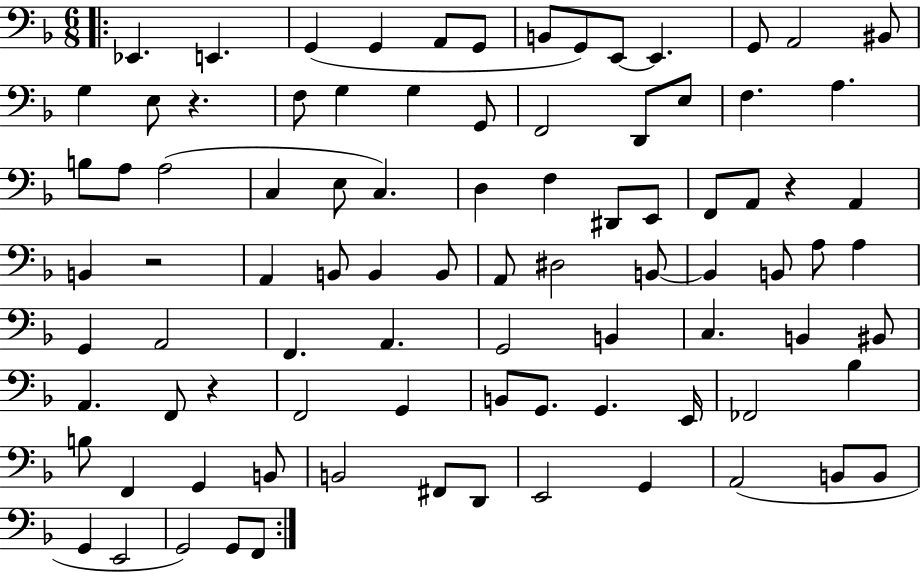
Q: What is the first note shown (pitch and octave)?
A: Eb2